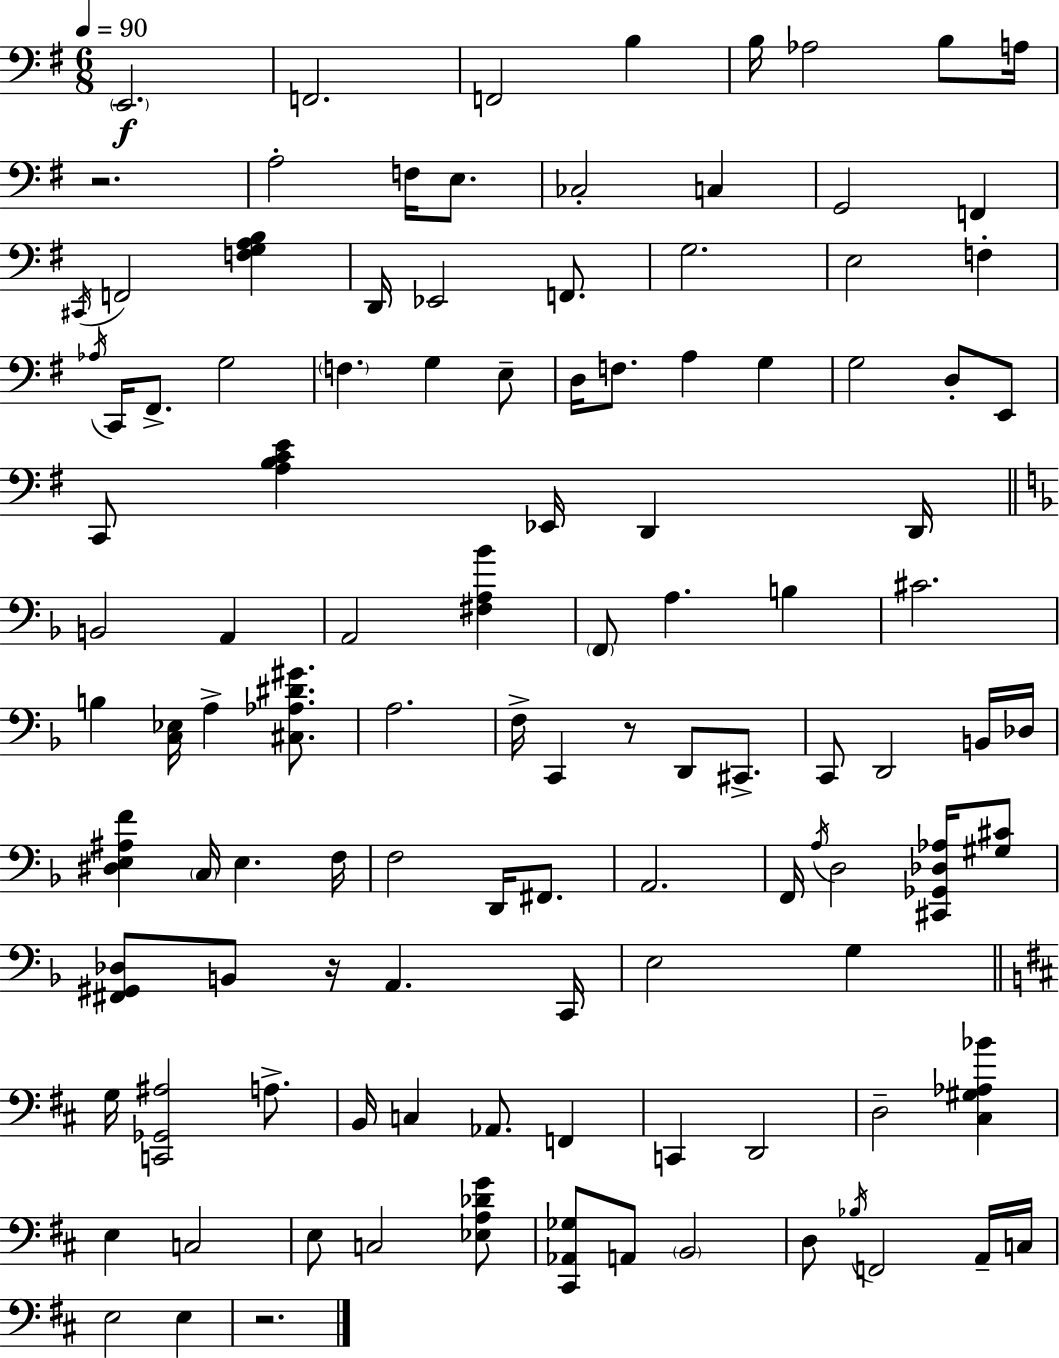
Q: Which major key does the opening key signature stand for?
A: G major